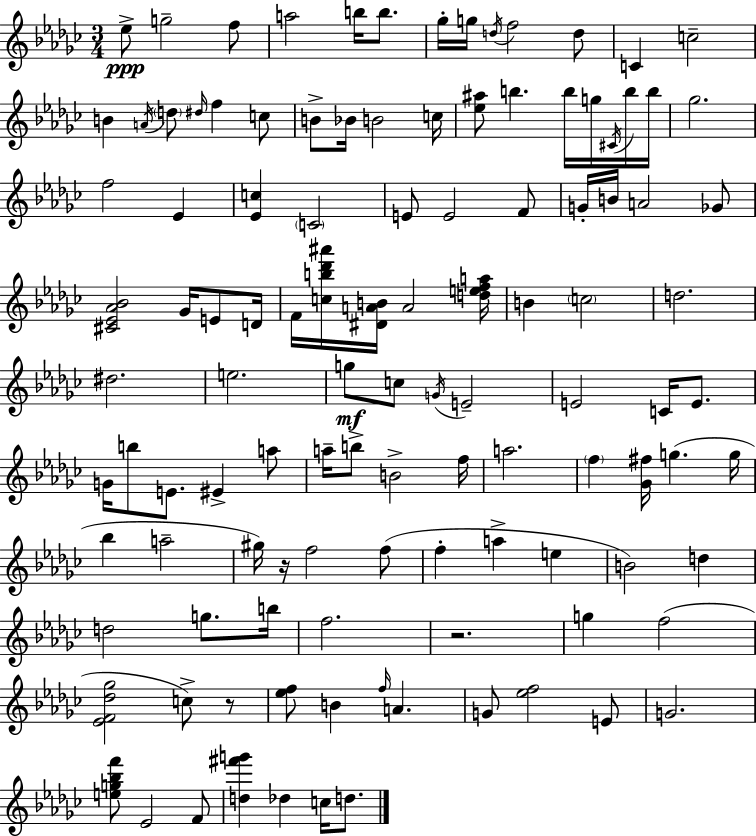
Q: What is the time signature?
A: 3/4